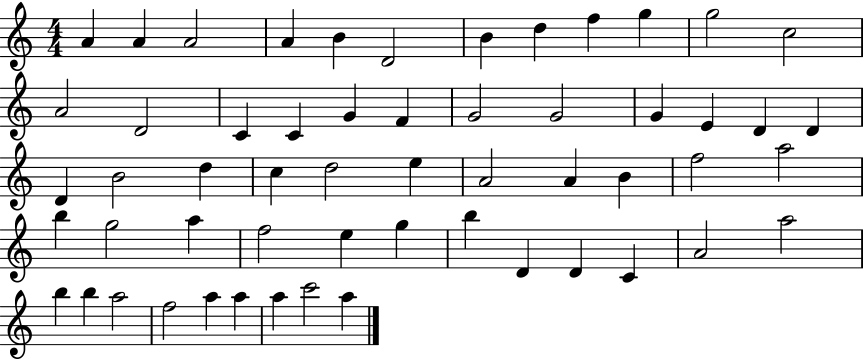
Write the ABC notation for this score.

X:1
T:
M:4/4
L:1/8
K:C
A2 A2 A4 | A2 B2 D4 | B2 d2 f2 g2 | g4 c4 |
A4 D4 | C2 C2 G2 F2 | G4 G4 | G2 E2 D2 D2 |
D2 B4 d2 | c2 d4 e2 | A4 A2 B2 | f4 a4 |
b2 g4 a2 | f4 e2 g2 | b2 D2 D2 C2 | A4 a4 |
b2 b2 a4 | f4 a2 a2 | a2 c'4 a2 |]